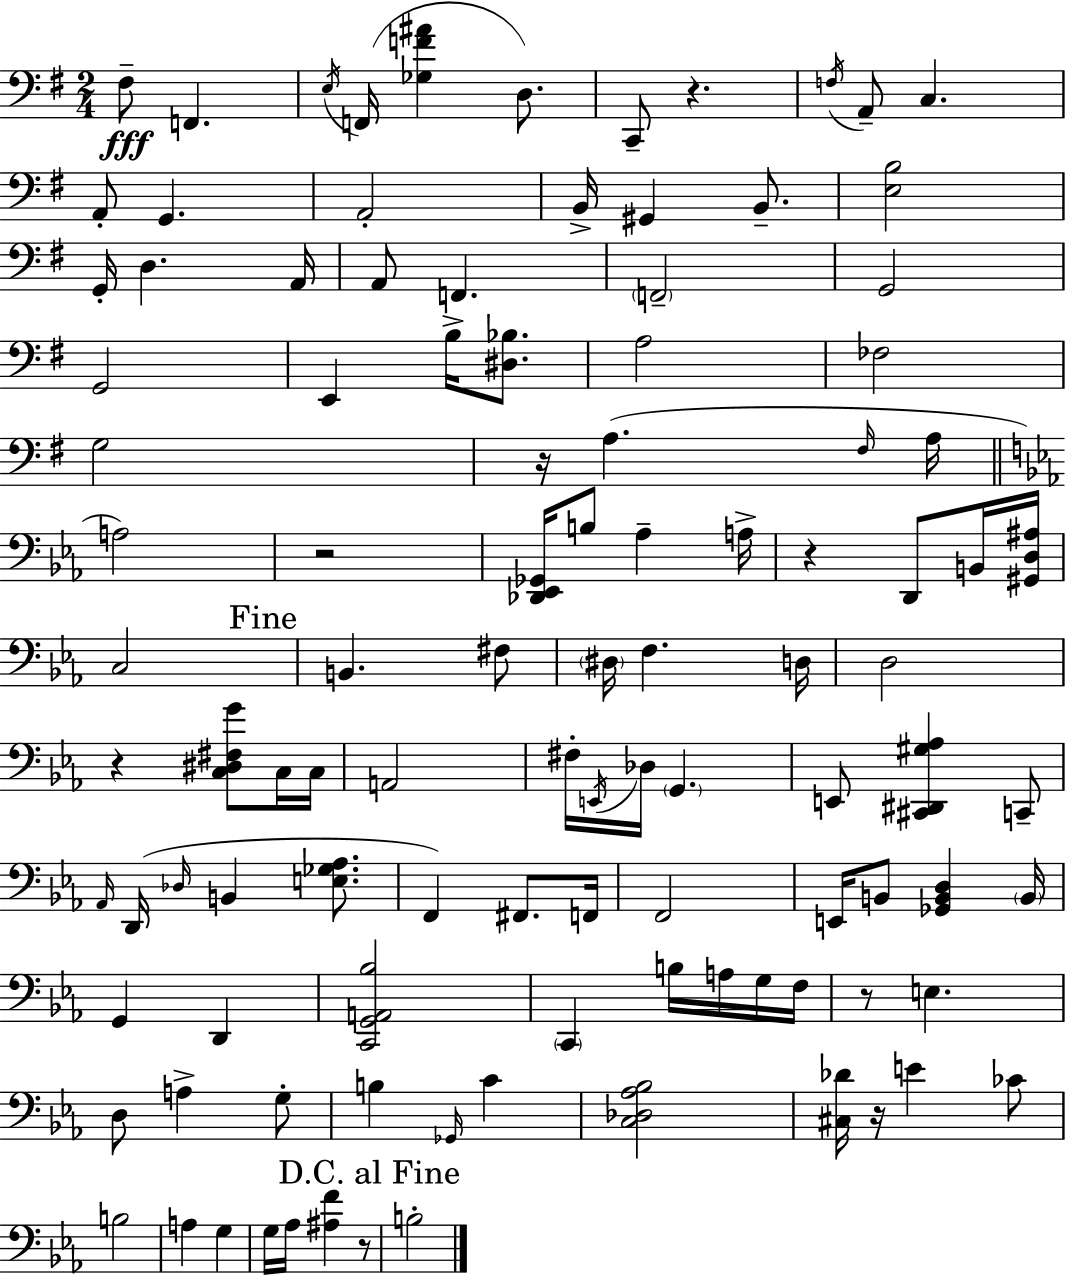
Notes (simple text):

F#3/e F2/q. {E3/s} F2/s [Gb3,F4,A#4]/q D3/e. C2/e R/q. {F3/s} A2/e C3/q. A2/e G2/q. A2/h B2/s G#2/q B2/e. [E3,B3]/h G2/s D3/q. A2/s A2/e F2/q. F2/h G2/h G2/h E2/q B3/s [D#3,Bb3]/e. A3/h Fb3/h G3/h R/s A3/q. {F#3/s} A3/s A3/h R/h [Db2,Eb2,Gb2]/s B3/e Ab3/q A3/s R/q D2/e B2/s [G#2,D3,A#3]/s C3/h B2/q. F#3/e D#3/s F3/q. D3/s D3/h R/q [C3,D#3,F#3,G4]/e C3/s C3/s A2/h F#3/s {E2/s} Db3/s G2/q. E2/e [C#2,D#2,G#3,Ab3]/q C2/e {Ab2/s} D2/s {Db3/s} B2/q [E3,Gb3,Ab3]/e. F2/q F#2/e. F2/s F2/h E2/s B2/e [Gb2,B2,D3]/q B2/s G2/q D2/q [C2,G2,A2,Bb3]/h C2/q B3/s A3/s G3/s F3/s R/e E3/q. D3/e A3/q G3/e B3/q {Gb2/s} C4/q [C3,Db3,Ab3,Bb3]/h [C#3,Db4]/s R/s E4/q Cb4/e B3/h A3/q G3/q G3/s Ab3/s [A#3,F4]/q R/e B3/h